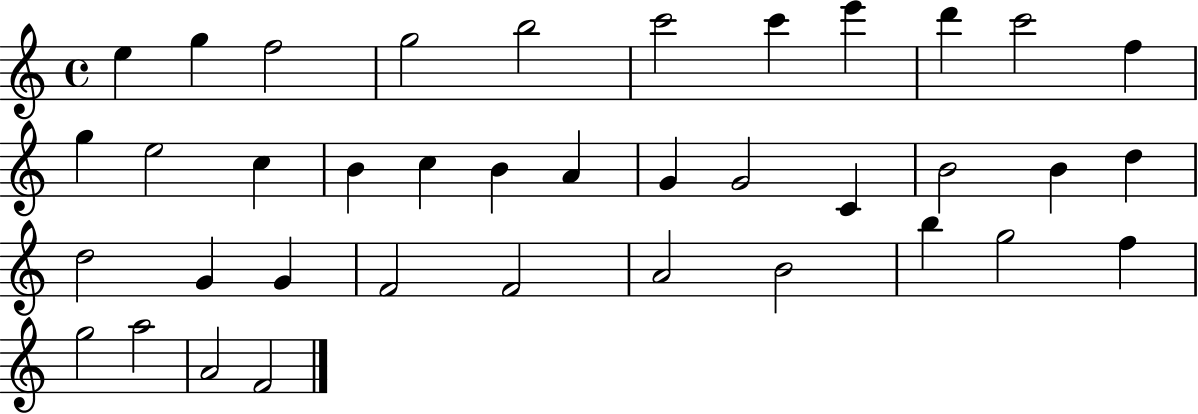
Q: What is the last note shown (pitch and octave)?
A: F4